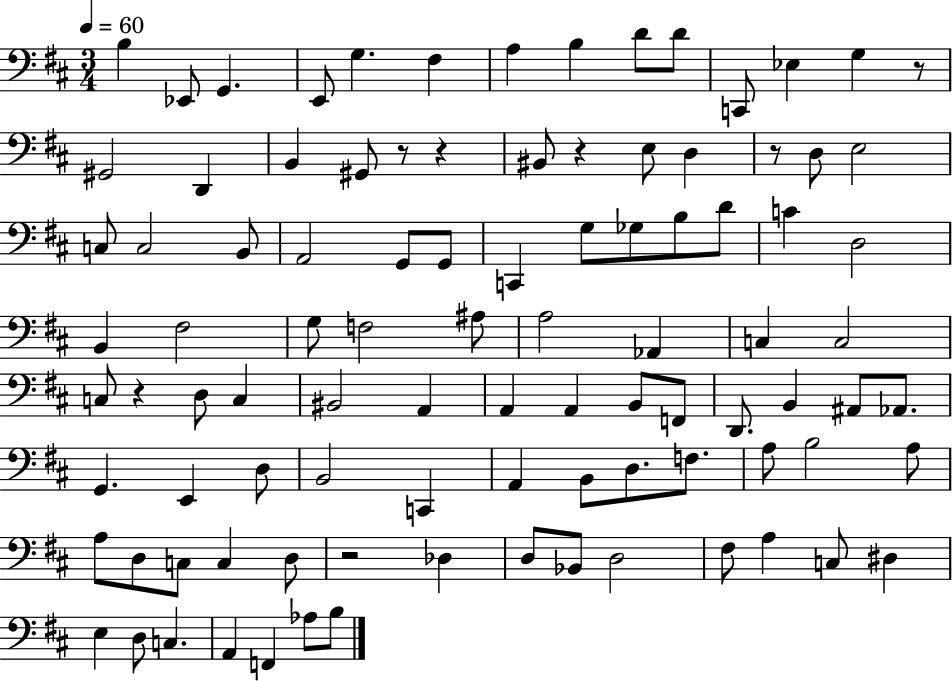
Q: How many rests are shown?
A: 7